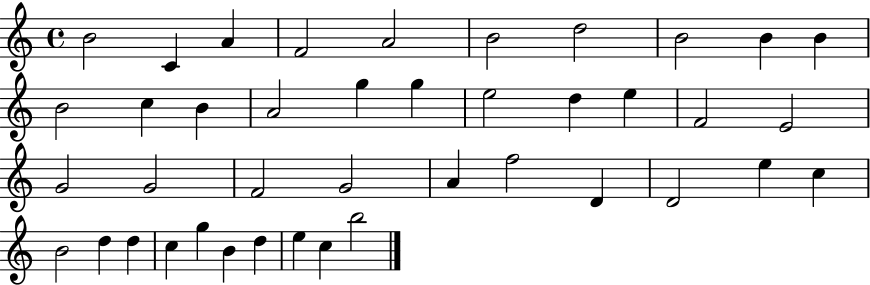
{
  \clef treble
  \time 4/4
  \defaultTimeSignature
  \key c \major
  b'2 c'4 a'4 | f'2 a'2 | b'2 d''2 | b'2 b'4 b'4 | \break b'2 c''4 b'4 | a'2 g''4 g''4 | e''2 d''4 e''4 | f'2 e'2 | \break g'2 g'2 | f'2 g'2 | a'4 f''2 d'4 | d'2 e''4 c''4 | \break b'2 d''4 d''4 | c''4 g''4 b'4 d''4 | e''4 c''4 b''2 | \bar "|."
}